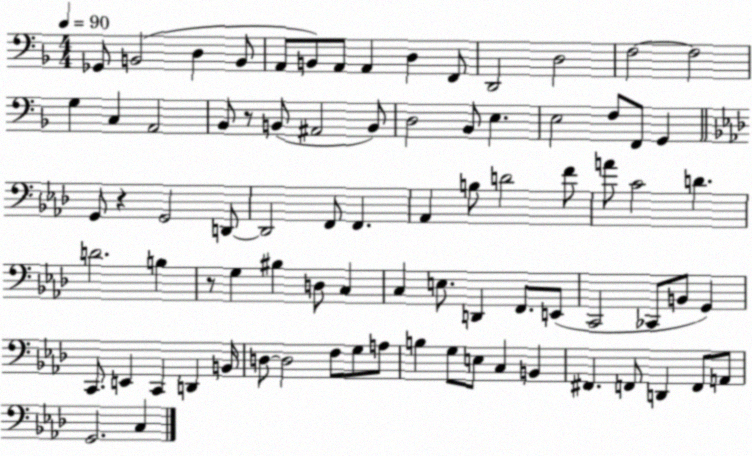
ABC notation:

X:1
T:
M:4/4
L:1/8
Q:1/4=90
K:F clef=bass
_G,, (=B,,4 D,2 =B,, | A,, =B,,) A,, A,,2 D,2 F,, | D,,4 D,4 | F,4- F,4 |
G,2 C,2 A,,4 | B,, z (=B,, ^A,,4 =B,,) | D,4 B,, E,3 | E,4 F, F,, G,,2 ||
K:Ab clef=bass
G,, z2 G,,4 =D,,- | =D,,4 F,, F,,3 | A,,2 =B, =D4 F | =A C4 =D3 |
=D6 =B,2 | z G,2 ^B,2 =D, C,2 | C,2 =E,3/2 =D,,2 F,,3/2 (=E,, | C,,4 _C,, =B,, G,,2) |
C,,3/2 =E,,2 C,,2 =D,,2 =B,,/2 | =D,- =D,4 F, G, =A, | =B,2 G, =E, C,2 =B,,2 | ^F,,3 =F,, =D,,2 =F,, =A,, |
G,,6 C,2 |]